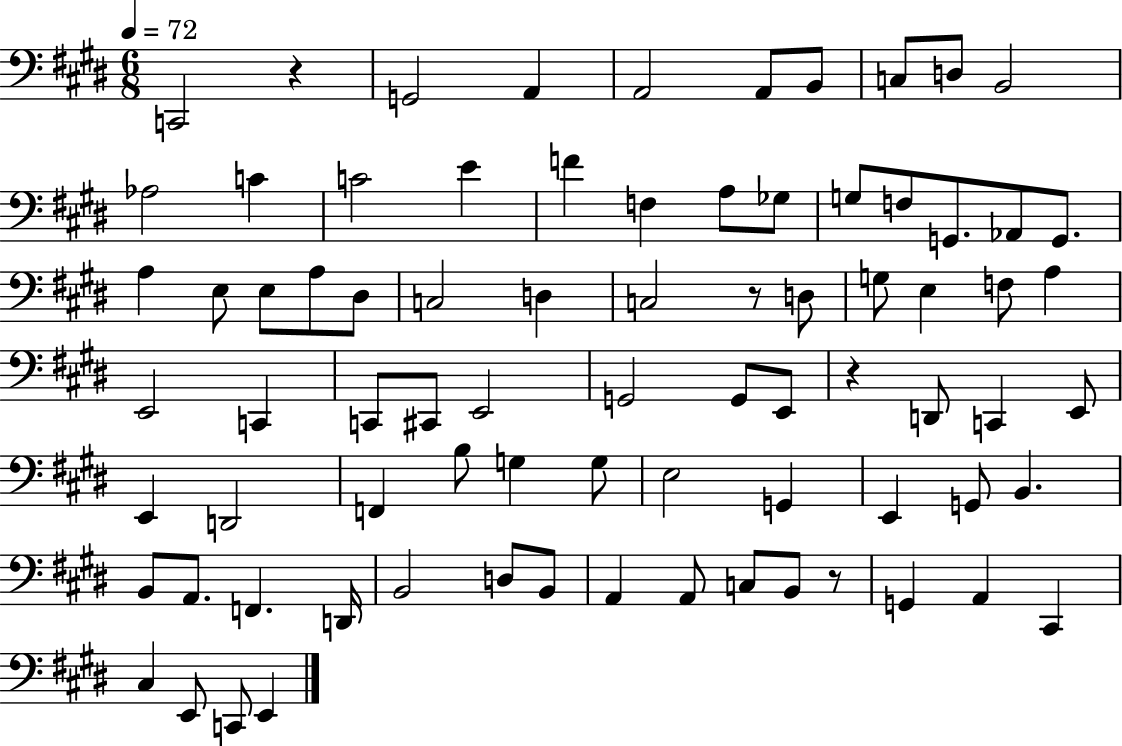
{
  \clef bass
  \numericTimeSignature
  \time 6/8
  \key e \major
  \tempo 4 = 72
  c,2 r4 | g,2 a,4 | a,2 a,8 b,8 | c8 d8 b,2 | \break aes2 c'4 | c'2 e'4 | f'4 f4 a8 ges8 | g8 f8 g,8. aes,8 g,8. | \break a4 e8 e8 a8 dis8 | c2 d4 | c2 r8 d8 | g8 e4 f8 a4 | \break e,2 c,4 | c,8 cis,8 e,2 | g,2 g,8 e,8 | r4 d,8 c,4 e,8 | \break e,4 d,2 | f,4 b8 g4 g8 | e2 g,4 | e,4 g,8 b,4. | \break b,8 a,8. f,4. d,16 | b,2 d8 b,8 | a,4 a,8 c8 b,8 r8 | g,4 a,4 cis,4 | \break cis4 e,8 c,8 e,4 | \bar "|."
}